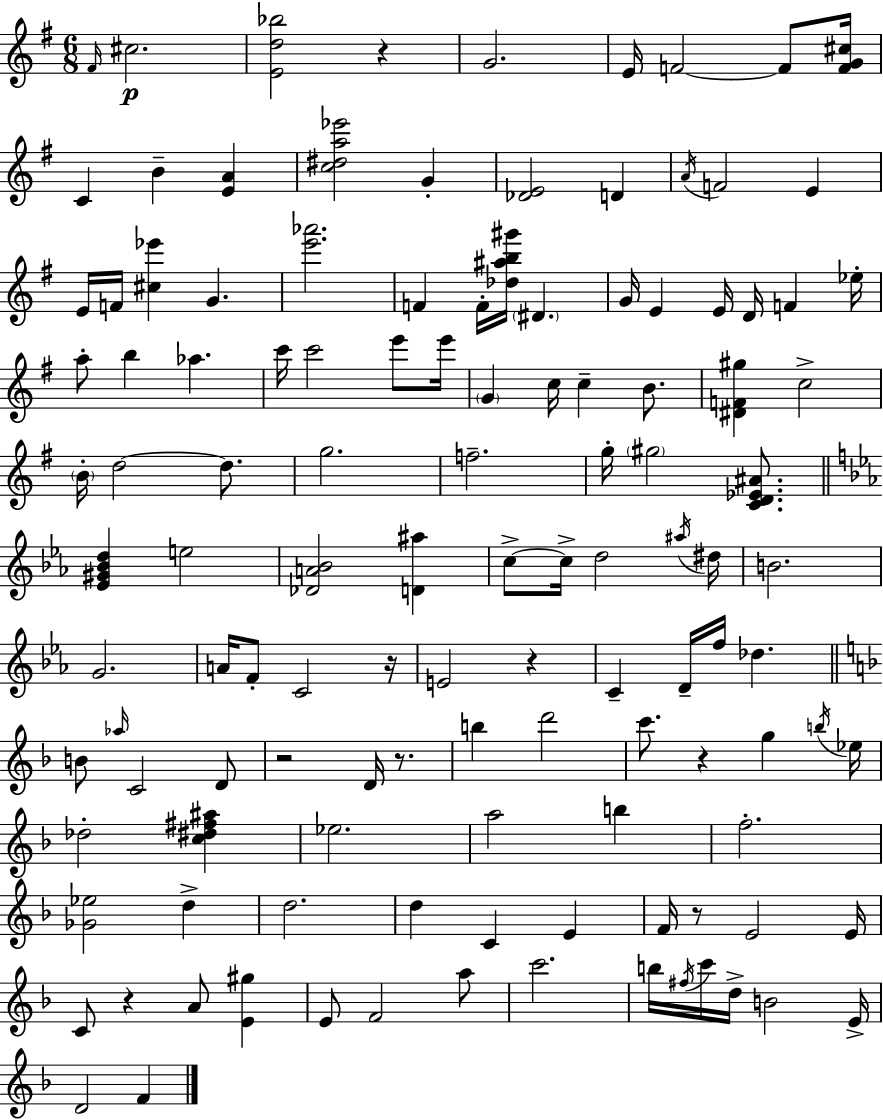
{
  \clef treble
  \numericTimeSignature
  \time 6/8
  \key g \major
  \grace { fis'16 }\p cis''2. | <e' d'' bes''>2 r4 | g'2. | e'16 f'2~ f'8 <f' g' cis''>16 | \break c'4 b'4-- <e' a'>4 | <c'' dis'' a'' ees'''>2 g'4-. | <des' e'>2 d'4 | \acciaccatura { a'16 } f'2 e'4 | \break e'16 f'16 <cis'' ees'''>4 g'4. | <e''' aes'''>2. | f'4 f'16-. <des'' ais'' b'' gis'''>16 \parenthesize dis'4. | g'16 e'4 e'16 d'16 f'4 ees''16-. | \break a''8-. b''4 aes''4. | c'''16 c'''2 e'''8 e'''16 | \parenthesize g'4 c''16 c''4-- b'8. | <dis' f' gis''>4 c''2-> | \break \parenthesize b'16-. d''2~ d''8. | g''2. | f''2.-- | g''16-. \parenthesize gis''2 <c' d' ees' ais'>8. | \break \bar "||" \break \key ees \major <ees' gis' bes' d''>4 e''2 | <des' a' bes'>2 <d' ais''>4 | c''8->~ c''16-> d''2 \acciaccatura { ais''16 } dis''16 | b'2. | \break g'2. | a'16 f'8-. c'2 r16 | e'2 r4 | c'4-- d'16-- f''16 des''4. | \break \bar "||" \break \key f \major b'8 \grace { aes''16 } c'2 d'8 | r2 d'16 r8. | b''4 d'''2 | c'''8. r4 g''4 \acciaccatura { b''16 } ees''16 | \break des''2-. <c'' dis'' fis'' ais''>4 | ees''2. | a''2 b''4 | f''2.-. | \break <ges' ees''>2 d''4-> | d''2. | d''4 c'4 e'4 | f'16 r8 e'2 e'16 | \break c'8 r4 a'8 <e' gis''>4 | e'8 f'2 a''8 | c'''2. | b''16 \acciaccatura { fis''16 } c'''16 d''16-> b'2 e'16-> | \break d'2 f'4 | \bar "|."
}